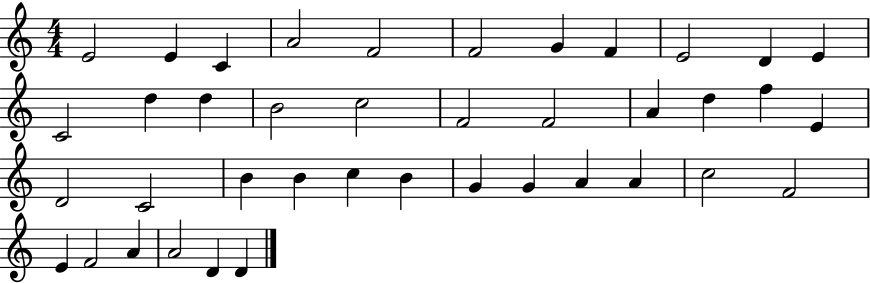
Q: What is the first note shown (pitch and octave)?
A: E4